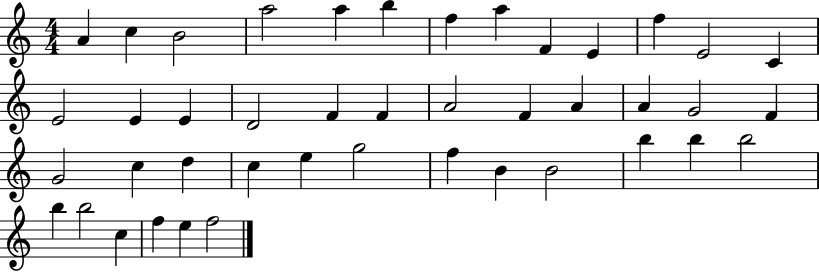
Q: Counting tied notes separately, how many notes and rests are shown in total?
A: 43